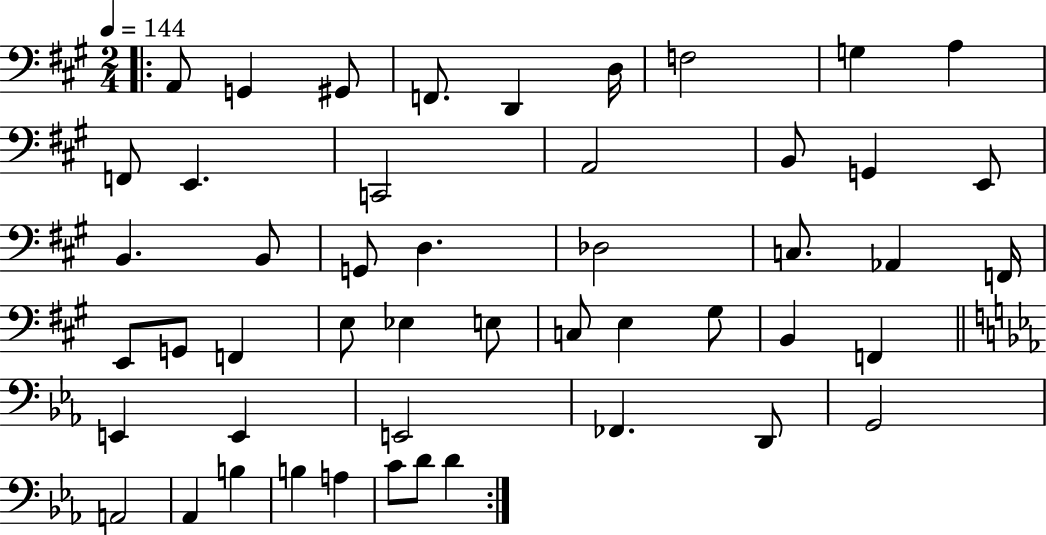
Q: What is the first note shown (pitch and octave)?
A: A2